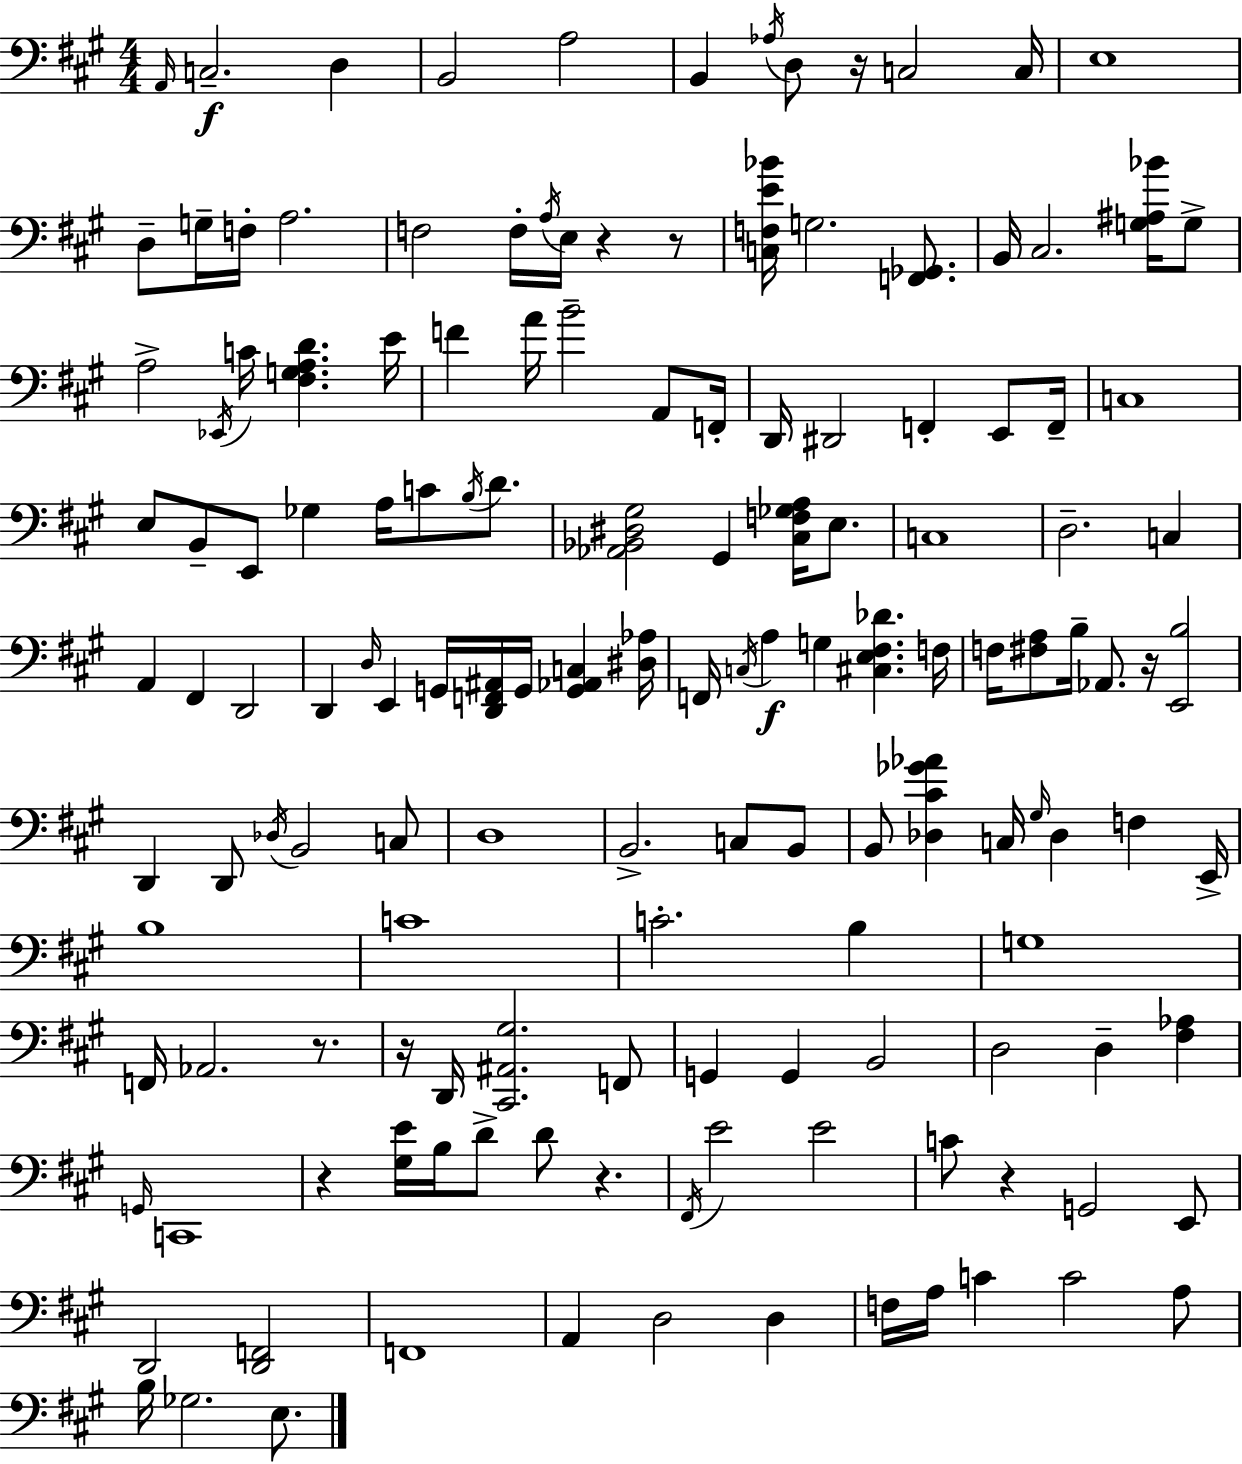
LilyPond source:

{
  \clef bass
  \numericTimeSignature
  \time 4/4
  \key a \major
  \grace { a,16 }\f c2.-- d4 | b,2 a2 | b,4 \acciaccatura { aes16 } d8 r16 c2 c16 | e1 | \break d8-- g16-- f16-. a2. | f2 f16-. \acciaccatura { a16 } e16 r4 r8 | <c f e' bes'>16 g2. <f, ges,>8. | b,16 cis2. <g ais bes'>16 g8-> | \break a2-> \acciaccatura { ees,16 } c'16 <fis g a d'>4. e'16 | f'4 a'16 b'2-- a,8 f,16-. | d,16 dis,2 f,4-. e,8 f,16-- | c1 | \break e8 b,8-- e,8 ges4 a16 c'8 \acciaccatura { b16 } d'8. | <aes, bes, dis gis>2 gis,4 <cis f ges a>16 e8. | c1 | d2.-- c4 | \break a,4 fis,4 d,2 | d,4 \grace { d16 } e,4 g,16 <d, f, ais,>16 g,16 <g, aes, c>4 <dis aes>16 | f,16 \acciaccatura { c16 } a4\f g4 <cis e fis des'>4. f16 | f16 <fis a>8 b16-- aes,8. r16 <e, b>2 | \break d,4 d,8 \acciaccatura { des16 } b,2 c8 | d1 | b,2.-> c8 b,8 | b,8 <des cis' ges' aes'>4 c16 \grace { gis16 } des4 f4 e,16-> | \break b1 | c'1 | c'2.-. b4 | g1 | \break f,16 aes,2. r8. | r16 d,16 <cis, ais, gis>2. f,8 | g,4 g,4 b,2 | d2 d4-- <fis aes>4 | \break \grace { g,16 } c,1 | r4 <gis e'>16 b16 d'8-> d'8 r4. | \acciaccatura { fis,16 } e'2 e'2 | c'8 r4 g,2 e,8 | \break d,2 <d, f,>2 | f,1 | a,4 d2 d4 | f16 a16 c'4 c'2 a8 | \break b16 ges2. e8. | \bar "|."
}